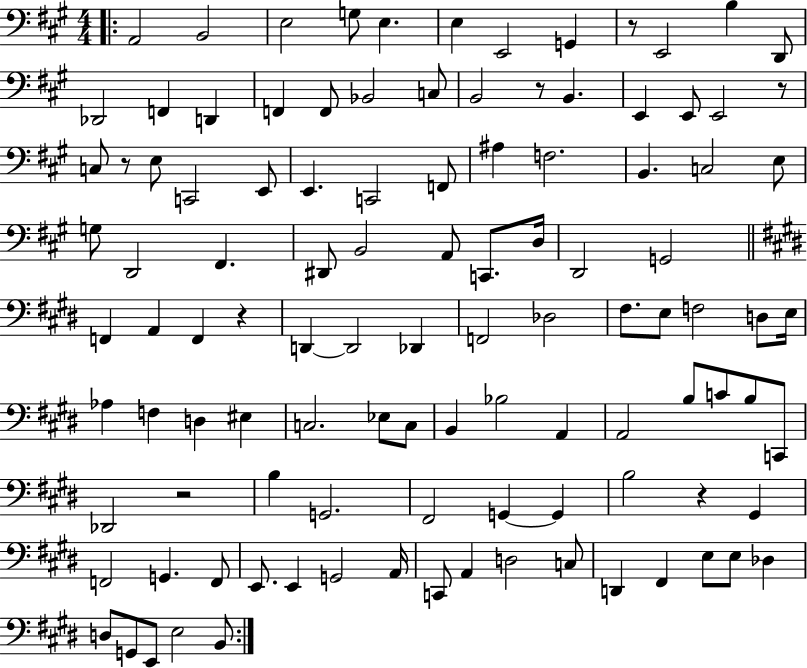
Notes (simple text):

A2/h B2/h E3/h G3/e E3/q. E3/q E2/h G2/q R/e E2/h B3/q D2/e Db2/h F2/q D2/q F2/q F2/e Bb2/h C3/e B2/h R/e B2/q. E2/q E2/e E2/h R/e C3/e R/e E3/e C2/h E2/e E2/q. C2/h F2/e A#3/q F3/h. B2/q. C3/h E3/e G3/e D2/h F#2/q. D#2/e B2/h A2/e C2/e. D3/s D2/h G2/h F2/q A2/q F2/q R/q D2/q D2/h Db2/q F2/h Db3/h F#3/e. E3/e F3/h D3/e E3/s Ab3/q F3/q D3/q E#3/q C3/h. Eb3/e C3/e B2/q Bb3/h A2/q A2/h B3/e C4/e B3/e C2/e Db2/h R/h B3/q G2/h. F#2/h G2/q G2/q B3/h R/q G#2/q F2/h G2/q. F2/e E2/e. E2/q G2/h A2/s C2/e A2/q D3/h C3/e D2/q F#2/q E3/e E3/e Db3/q D3/e G2/e E2/e E3/h B2/e